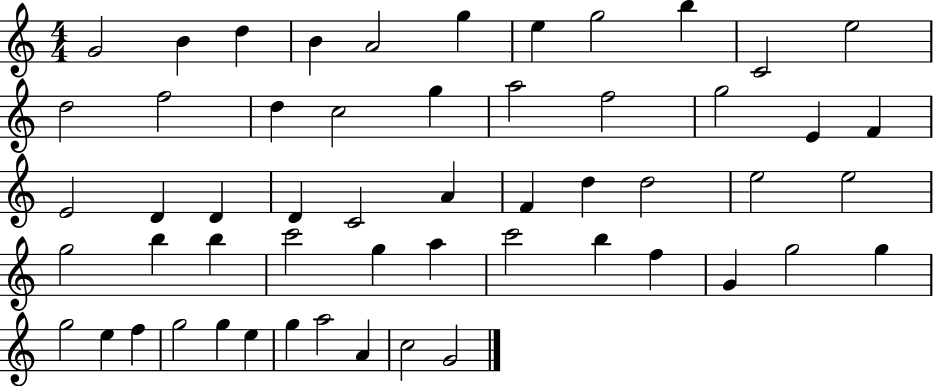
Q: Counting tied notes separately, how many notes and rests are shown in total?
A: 55